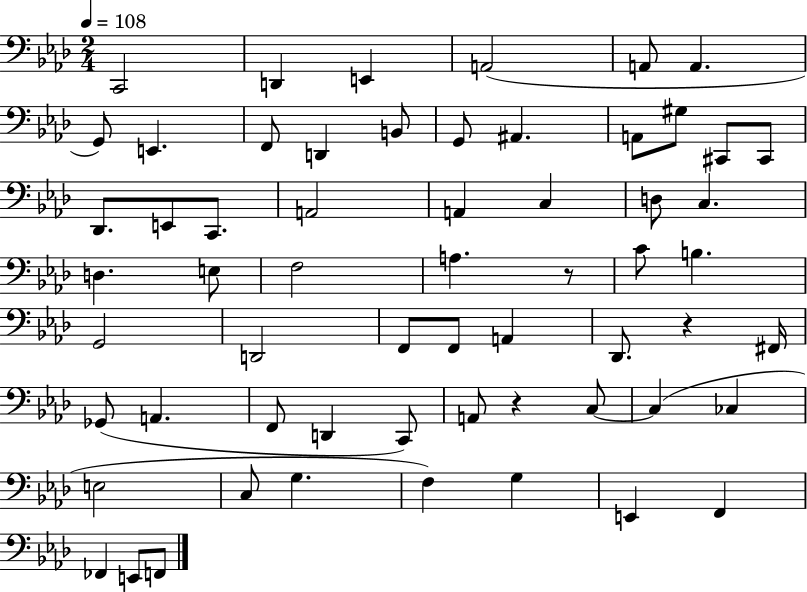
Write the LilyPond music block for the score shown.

{
  \clef bass
  \numericTimeSignature
  \time 2/4
  \key aes \major
  \tempo 4 = 108
  c,2 | d,4 e,4 | a,2( | a,8 a,4. | \break g,8) e,4. | f,8 d,4 b,8 | g,8 ais,4. | a,8 gis8 cis,8 cis,8 | \break des,8. e,8 c,8. | a,2 | a,4 c4 | d8 c4. | \break d4. e8 | f2 | a4. r8 | c'8 b4. | \break g,2 | d,2 | f,8 f,8 a,4 | des,8. r4 fis,16 | \break ges,8( a,4. | f,8 d,4 c,8) | a,8 r4 c8~ | c4( ces4 | \break e2 | c8 g4. | f4) g4 | e,4 f,4 | \break fes,4 e,8 f,8 | \bar "|."
}